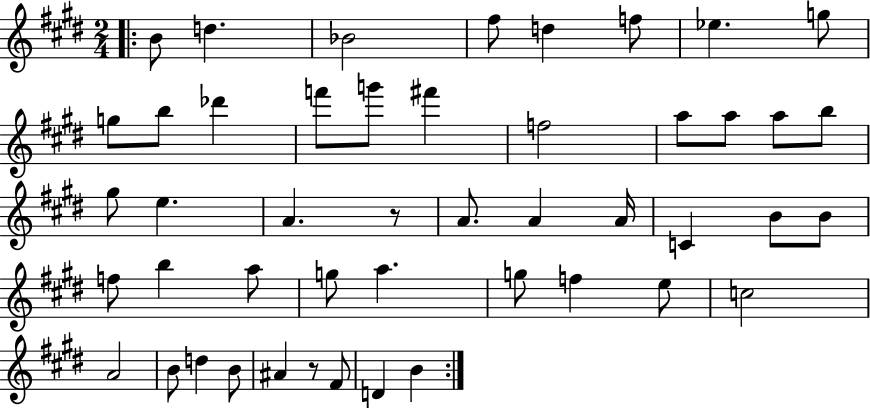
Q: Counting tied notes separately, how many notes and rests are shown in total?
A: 47